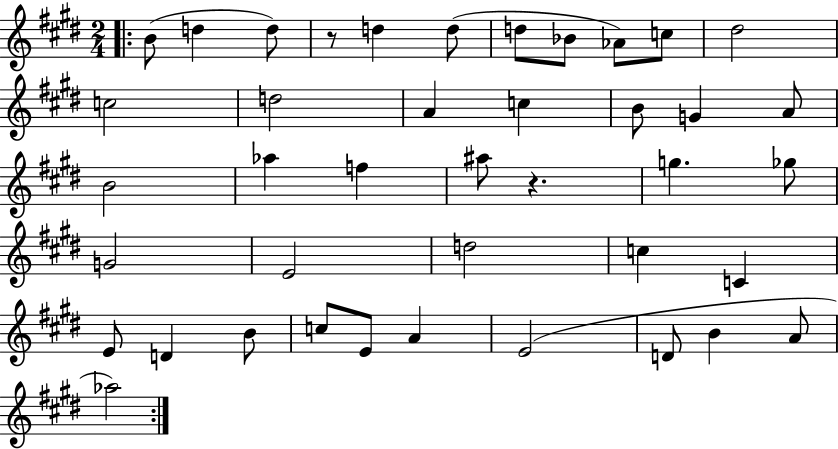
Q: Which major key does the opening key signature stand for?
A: E major